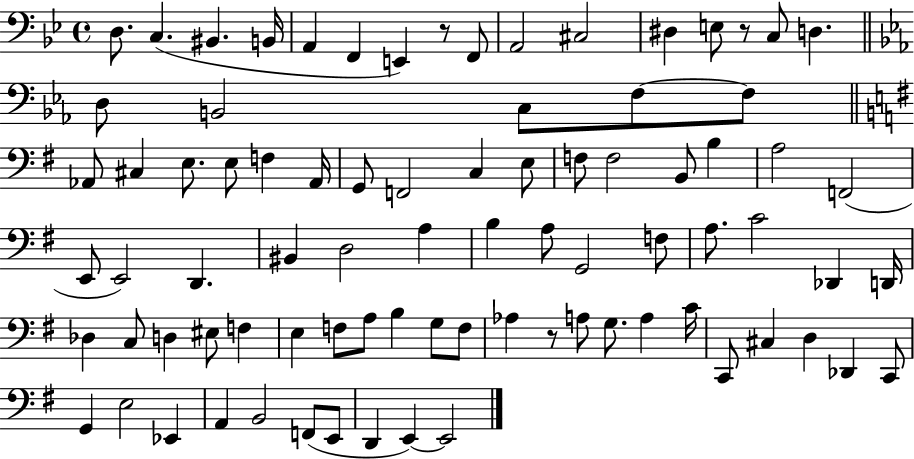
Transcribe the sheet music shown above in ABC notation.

X:1
T:
M:C
L:1/8
K:Bb clef=bass
D,3/2 (C,3 ^B,,3 =B,,/2 | A,,2 F,,2 =E,,2) z F,, | A,,4 ^C,4 | ^D,2 =E, z C, =D,3 ||
K:Eb clef=bass
D, =B,,4 C, F,- F, ||
K:G clef=bass
_A,, ^C,2 E,3/2 E, =F,2 _A,,/2 | G,, =F,,4 C,2 E, | =F, =F,4 B,, B,2 | A,4 (=F,,4 |
E,, E,,4) D,,3 | ^B,,2 D,4 A,2 | B,2 A, G,,4 =F, | A,3/2 C4 _D,,2 =D,,/2 |
_D,2 C, =D,2 ^E, =F,2 | E,2 =F, A, B,2 G, =F, | _A,2 z =A, G,3/2 =A,2 C/2 | C,, ^C,2 D,2 _D,,2 =C,, |
G,,2 E,4 _E,,2 | A,,2 B,,4 (=F,, E,, | D,,2 E,,2-) E,,4 |]